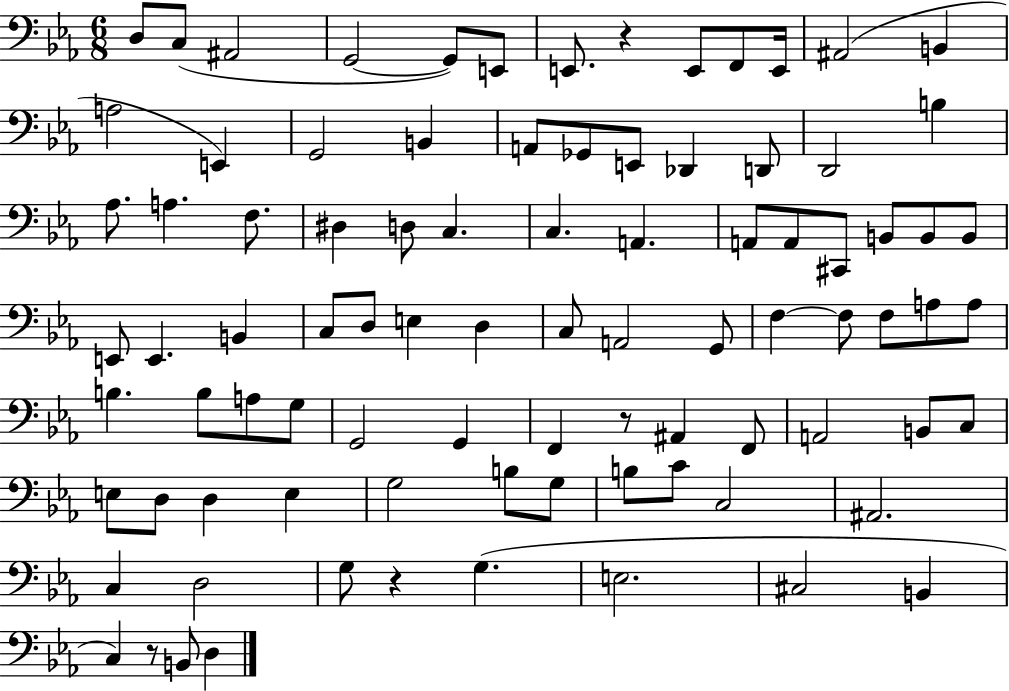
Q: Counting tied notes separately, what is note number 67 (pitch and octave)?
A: D3